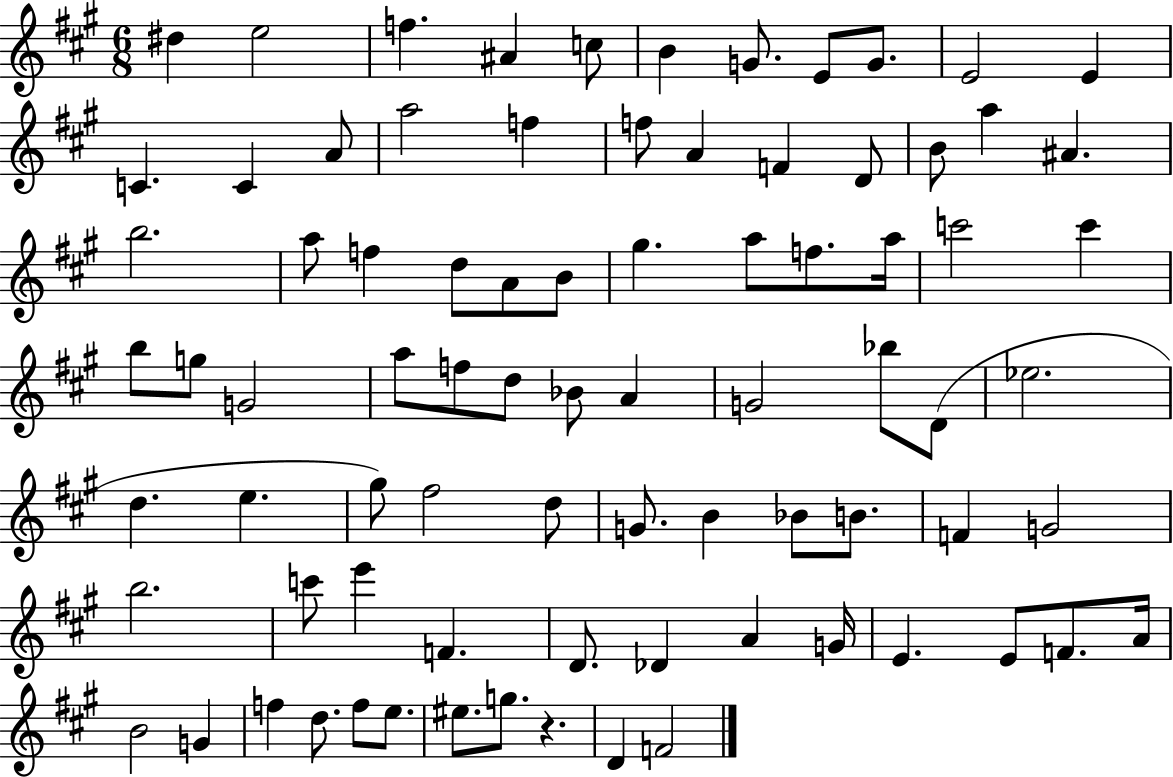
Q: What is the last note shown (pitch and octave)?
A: F4